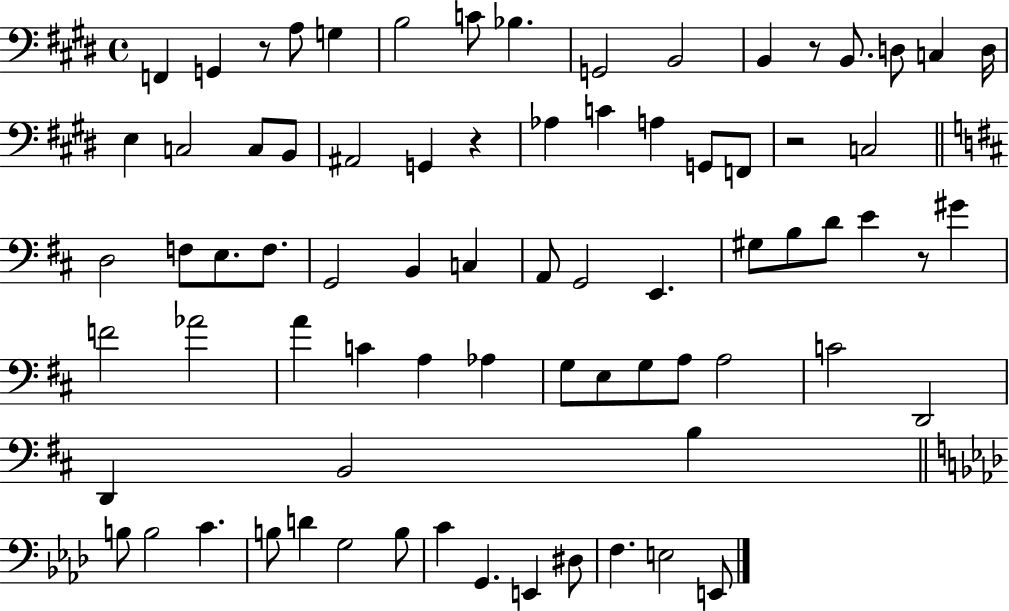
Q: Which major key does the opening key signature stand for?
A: E major